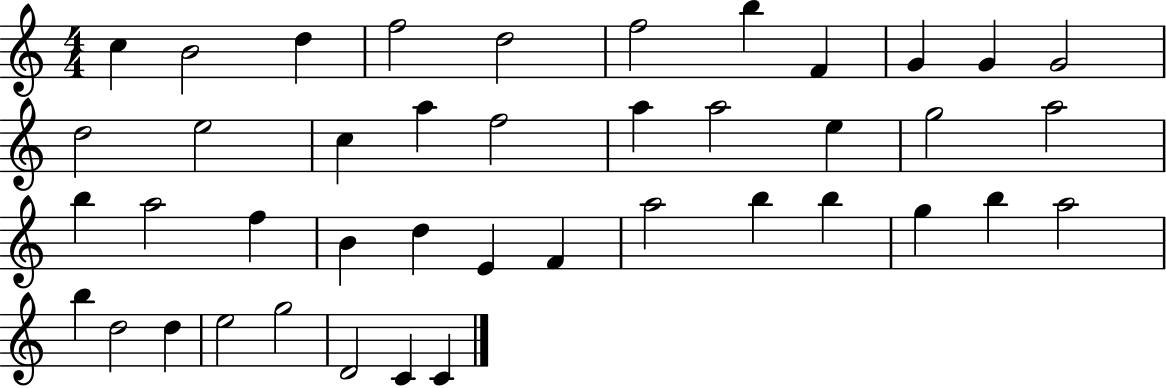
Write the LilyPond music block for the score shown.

{
  \clef treble
  \numericTimeSignature
  \time 4/4
  \key c \major
  c''4 b'2 d''4 | f''2 d''2 | f''2 b''4 f'4 | g'4 g'4 g'2 | \break d''2 e''2 | c''4 a''4 f''2 | a''4 a''2 e''4 | g''2 a''2 | \break b''4 a''2 f''4 | b'4 d''4 e'4 f'4 | a''2 b''4 b''4 | g''4 b''4 a''2 | \break b''4 d''2 d''4 | e''2 g''2 | d'2 c'4 c'4 | \bar "|."
}